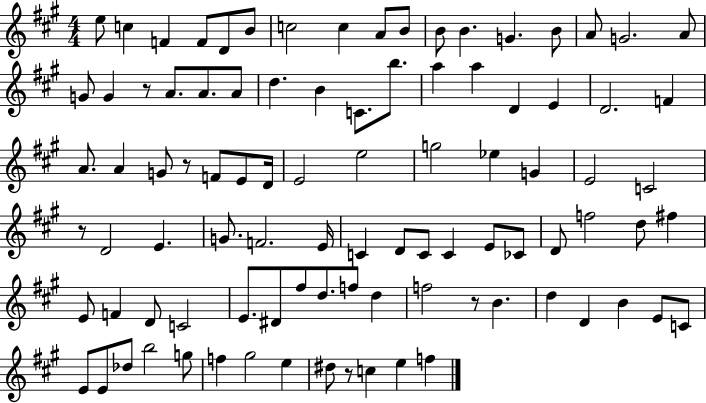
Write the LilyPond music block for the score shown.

{
  \clef treble
  \numericTimeSignature
  \time 4/4
  \key a \major
  e''8 c''4 f'4 f'8 d'8 b'8 | c''2 c''4 a'8 b'8 | b'8 b'4. g'4. b'8 | a'8 g'2. a'8 | \break g'8 g'4 r8 a'8. a'8. a'8 | d''4. b'4 c'8. b''8. | a''4 a''4 d'4 e'4 | d'2. f'4 | \break a'8. a'4 g'8 r8 f'8 e'8 d'16 | e'2 e''2 | g''2 ees''4 g'4 | e'2 c'2 | \break r8 d'2 e'4. | g'8. f'2. e'16 | c'4 d'8 c'8 c'4 e'8 ces'8 | d'8 f''2 d''8 fis''4 | \break e'8 f'4 d'8 c'2 | e'8. dis'8 fis''8 d''8. f''8 d''4 | f''2 r8 b'4. | d''4 d'4 b'4 e'8 c'8 | \break e'8 e'8 des''8 b''2 g''8 | f''4 gis''2 e''4 | dis''8 r8 c''4 e''4 f''4 | \bar "|."
}